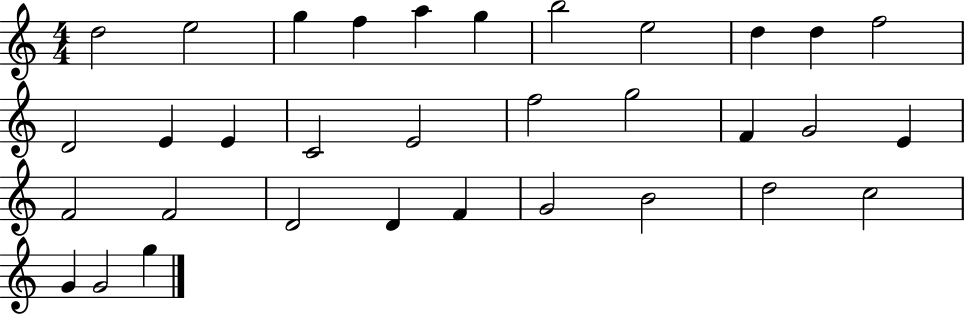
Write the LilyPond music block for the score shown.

{
  \clef treble
  \numericTimeSignature
  \time 4/4
  \key c \major
  d''2 e''2 | g''4 f''4 a''4 g''4 | b''2 e''2 | d''4 d''4 f''2 | \break d'2 e'4 e'4 | c'2 e'2 | f''2 g''2 | f'4 g'2 e'4 | \break f'2 f'2 | d'2 d'4 f'4 | g'2 b'2 | d''2 c''2 | \break g'4 g'2 g''4 | \bar "|."
}